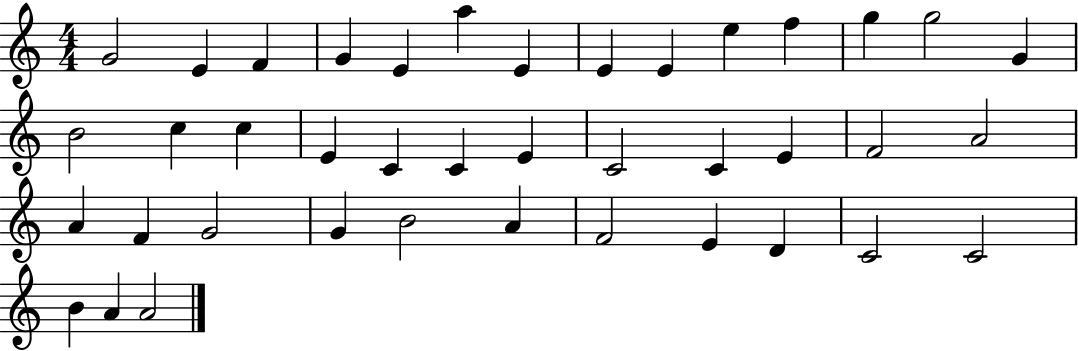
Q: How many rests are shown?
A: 0